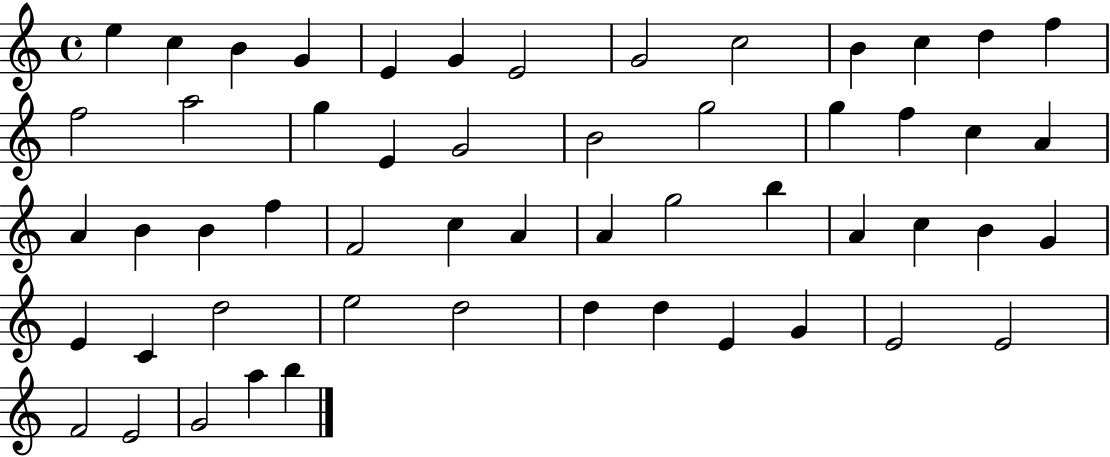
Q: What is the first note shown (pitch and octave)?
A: E5